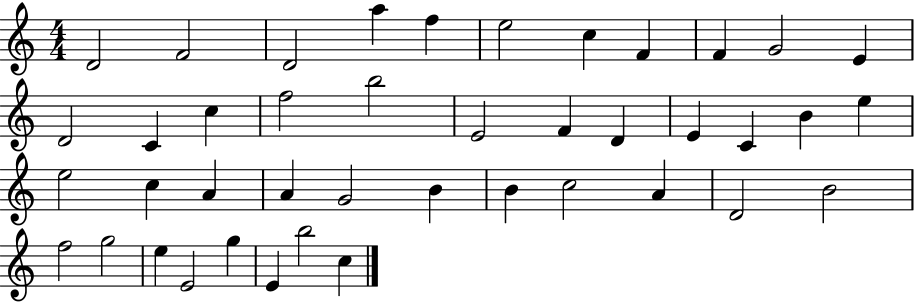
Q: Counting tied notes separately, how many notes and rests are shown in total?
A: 42